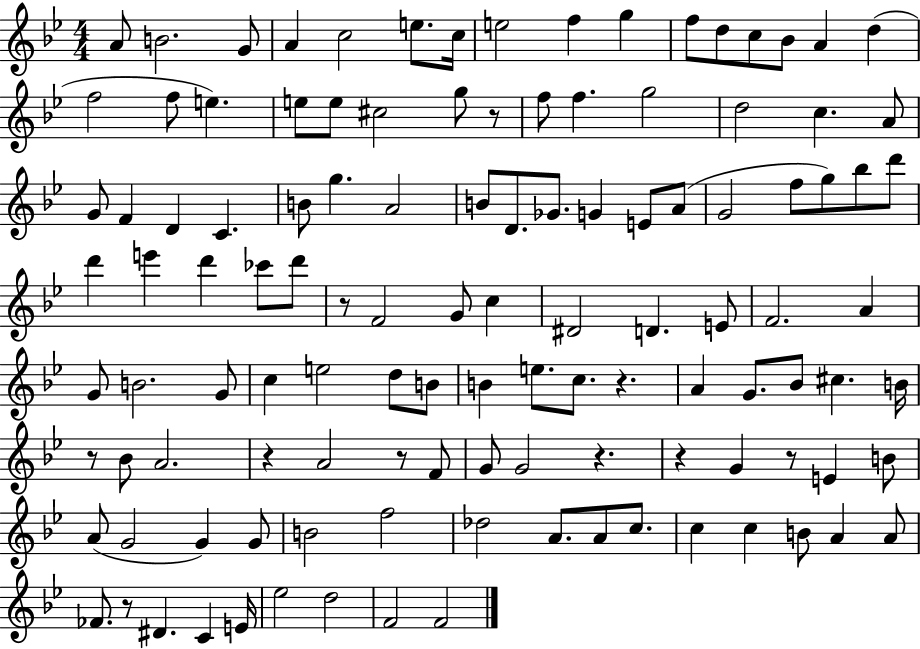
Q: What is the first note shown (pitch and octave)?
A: A4